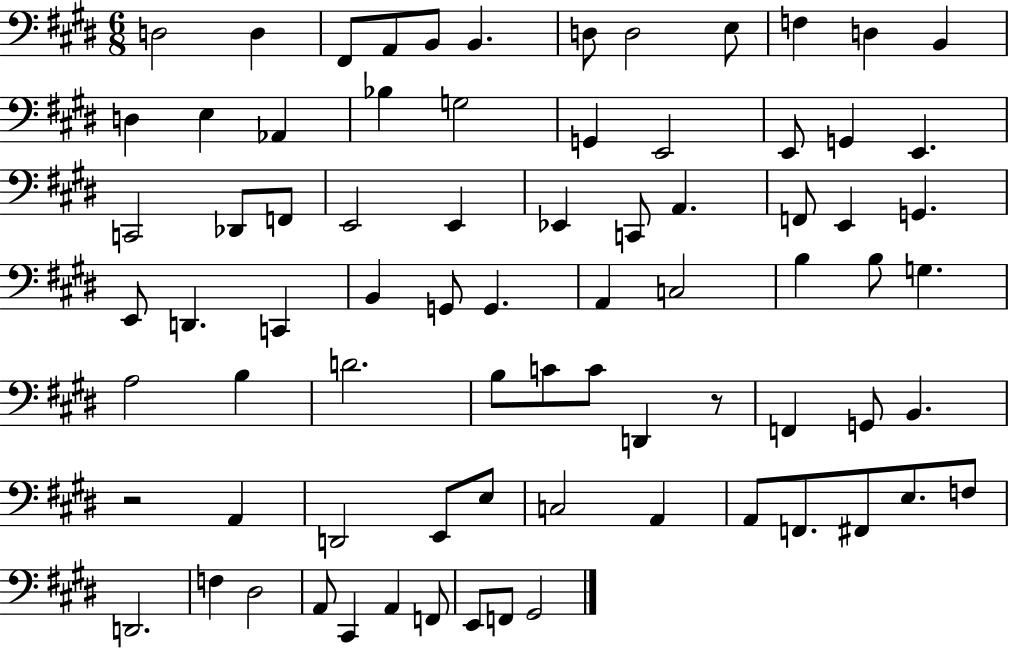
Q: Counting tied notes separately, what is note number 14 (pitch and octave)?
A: E3